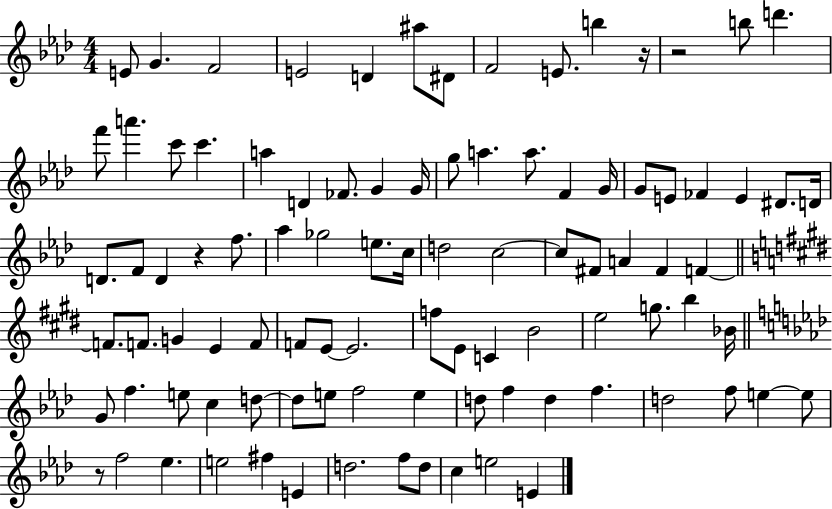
X:1
T:
M:4/4
L:1/8
K:Ab
=E G3 F4 | =E4 =D2 ^a ^D | F4 =E3/2 =b2 z/2 | z4 =b =d'3 |
f' =a'3 c' c'3 | =a2 =D2 _F3/2 G2 G/2 | g =a3 =a3/2 F2 G/2 | G =E _F2 =E2 ^D3/2 =D/2 |
=D3/2 F =D2 z2 f3/2 | a2 _g4 =e3/2 c/2 | =d4 c4- | c ^F =A2 ^F2 =F2- ||
K:E
=F3/2 =F3/2 =G2 E2 =F | =F E- E6 | =f E =C2 B4 | e4 =g3/2 b2 _B/2 ||
K:Ab
G f3 =e c2 =d- | =d =e f4 =e2 | =d f2 =d2 f3 | =d4 f =e2- =e |
z f4 e3 | =e4 ^f2 =E2 | =d6 f =d | c2 =e4 =E2 |]